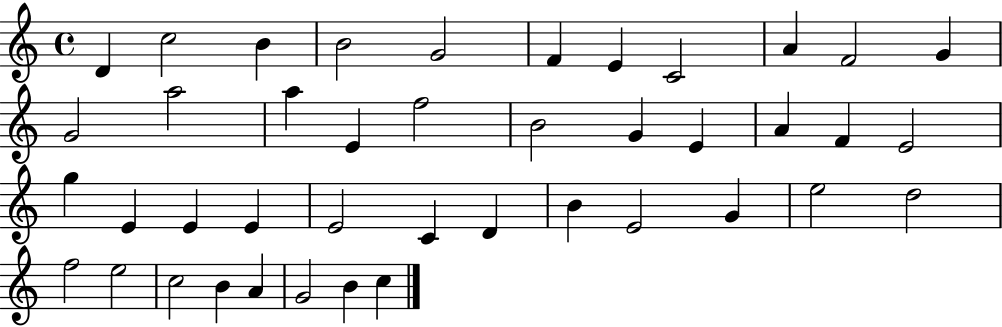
{
  \clef treble
  \time 4/4
  \defaultTimeSignature
  \key c \major
  d'4 c''2 b'4 | b'2 g'2 | f'4 e'4 c'2 | a'4 f'2 g'4 | \break g'2 a''2 | a''4 e'4 f''2 | b'2 g'4 e'4 | a'4 f'4 e'2 | \break g''4 e'4 e'4 e'4 | e'2 c'4 d'4 | b'4 e'2 g'4 | e''2 d''2 | \break f''2 e''2 | c''2 b'4 a'4 | g'2 b'4 c''4 | \bar "|."
}